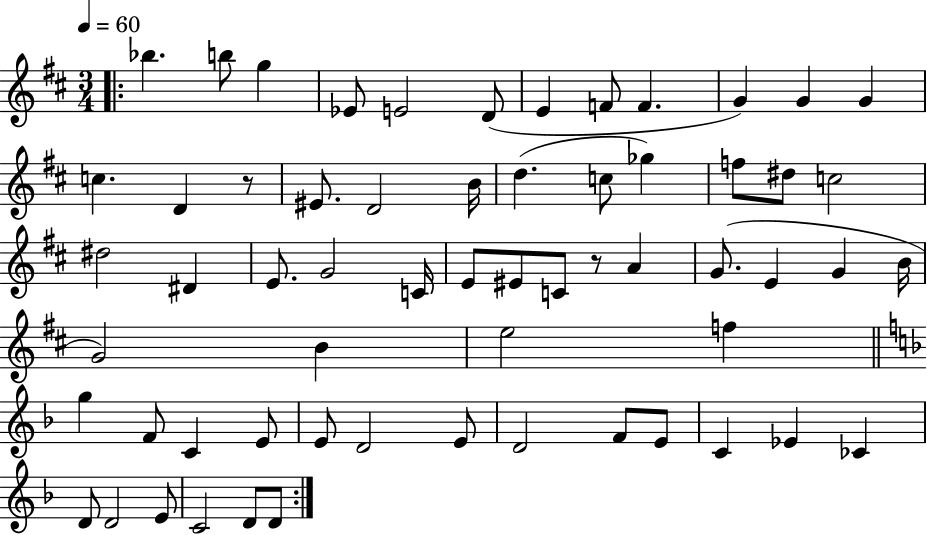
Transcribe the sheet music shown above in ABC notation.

X:1
T:
M:3/4
L:1/8
Q:1/4=60
K:D
|: _b3 =b g2 | _E =E4 (D | E2 =F =F3 | G2) G2 G2 |
=c3 D2 z | ^E3/2 D4 B/2 | (d3 =c _g2) | =f ^d =c4 |
^d4 ^D2 | E3/2 G4 =C/2 | E ^E =C z A2 | (G3/2 E2 G2 B/2 |
G4) B2 | e4 =f2 ||
K:Dm
g2 F C2 E | E D4 E | D4 F E | C2 _E2 _C2 |
D D4 E | C4 D D :|